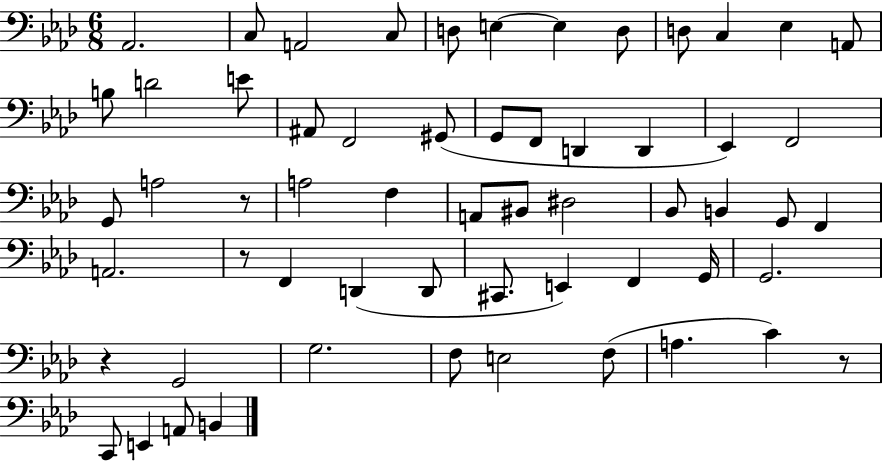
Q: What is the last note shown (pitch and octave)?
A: B2